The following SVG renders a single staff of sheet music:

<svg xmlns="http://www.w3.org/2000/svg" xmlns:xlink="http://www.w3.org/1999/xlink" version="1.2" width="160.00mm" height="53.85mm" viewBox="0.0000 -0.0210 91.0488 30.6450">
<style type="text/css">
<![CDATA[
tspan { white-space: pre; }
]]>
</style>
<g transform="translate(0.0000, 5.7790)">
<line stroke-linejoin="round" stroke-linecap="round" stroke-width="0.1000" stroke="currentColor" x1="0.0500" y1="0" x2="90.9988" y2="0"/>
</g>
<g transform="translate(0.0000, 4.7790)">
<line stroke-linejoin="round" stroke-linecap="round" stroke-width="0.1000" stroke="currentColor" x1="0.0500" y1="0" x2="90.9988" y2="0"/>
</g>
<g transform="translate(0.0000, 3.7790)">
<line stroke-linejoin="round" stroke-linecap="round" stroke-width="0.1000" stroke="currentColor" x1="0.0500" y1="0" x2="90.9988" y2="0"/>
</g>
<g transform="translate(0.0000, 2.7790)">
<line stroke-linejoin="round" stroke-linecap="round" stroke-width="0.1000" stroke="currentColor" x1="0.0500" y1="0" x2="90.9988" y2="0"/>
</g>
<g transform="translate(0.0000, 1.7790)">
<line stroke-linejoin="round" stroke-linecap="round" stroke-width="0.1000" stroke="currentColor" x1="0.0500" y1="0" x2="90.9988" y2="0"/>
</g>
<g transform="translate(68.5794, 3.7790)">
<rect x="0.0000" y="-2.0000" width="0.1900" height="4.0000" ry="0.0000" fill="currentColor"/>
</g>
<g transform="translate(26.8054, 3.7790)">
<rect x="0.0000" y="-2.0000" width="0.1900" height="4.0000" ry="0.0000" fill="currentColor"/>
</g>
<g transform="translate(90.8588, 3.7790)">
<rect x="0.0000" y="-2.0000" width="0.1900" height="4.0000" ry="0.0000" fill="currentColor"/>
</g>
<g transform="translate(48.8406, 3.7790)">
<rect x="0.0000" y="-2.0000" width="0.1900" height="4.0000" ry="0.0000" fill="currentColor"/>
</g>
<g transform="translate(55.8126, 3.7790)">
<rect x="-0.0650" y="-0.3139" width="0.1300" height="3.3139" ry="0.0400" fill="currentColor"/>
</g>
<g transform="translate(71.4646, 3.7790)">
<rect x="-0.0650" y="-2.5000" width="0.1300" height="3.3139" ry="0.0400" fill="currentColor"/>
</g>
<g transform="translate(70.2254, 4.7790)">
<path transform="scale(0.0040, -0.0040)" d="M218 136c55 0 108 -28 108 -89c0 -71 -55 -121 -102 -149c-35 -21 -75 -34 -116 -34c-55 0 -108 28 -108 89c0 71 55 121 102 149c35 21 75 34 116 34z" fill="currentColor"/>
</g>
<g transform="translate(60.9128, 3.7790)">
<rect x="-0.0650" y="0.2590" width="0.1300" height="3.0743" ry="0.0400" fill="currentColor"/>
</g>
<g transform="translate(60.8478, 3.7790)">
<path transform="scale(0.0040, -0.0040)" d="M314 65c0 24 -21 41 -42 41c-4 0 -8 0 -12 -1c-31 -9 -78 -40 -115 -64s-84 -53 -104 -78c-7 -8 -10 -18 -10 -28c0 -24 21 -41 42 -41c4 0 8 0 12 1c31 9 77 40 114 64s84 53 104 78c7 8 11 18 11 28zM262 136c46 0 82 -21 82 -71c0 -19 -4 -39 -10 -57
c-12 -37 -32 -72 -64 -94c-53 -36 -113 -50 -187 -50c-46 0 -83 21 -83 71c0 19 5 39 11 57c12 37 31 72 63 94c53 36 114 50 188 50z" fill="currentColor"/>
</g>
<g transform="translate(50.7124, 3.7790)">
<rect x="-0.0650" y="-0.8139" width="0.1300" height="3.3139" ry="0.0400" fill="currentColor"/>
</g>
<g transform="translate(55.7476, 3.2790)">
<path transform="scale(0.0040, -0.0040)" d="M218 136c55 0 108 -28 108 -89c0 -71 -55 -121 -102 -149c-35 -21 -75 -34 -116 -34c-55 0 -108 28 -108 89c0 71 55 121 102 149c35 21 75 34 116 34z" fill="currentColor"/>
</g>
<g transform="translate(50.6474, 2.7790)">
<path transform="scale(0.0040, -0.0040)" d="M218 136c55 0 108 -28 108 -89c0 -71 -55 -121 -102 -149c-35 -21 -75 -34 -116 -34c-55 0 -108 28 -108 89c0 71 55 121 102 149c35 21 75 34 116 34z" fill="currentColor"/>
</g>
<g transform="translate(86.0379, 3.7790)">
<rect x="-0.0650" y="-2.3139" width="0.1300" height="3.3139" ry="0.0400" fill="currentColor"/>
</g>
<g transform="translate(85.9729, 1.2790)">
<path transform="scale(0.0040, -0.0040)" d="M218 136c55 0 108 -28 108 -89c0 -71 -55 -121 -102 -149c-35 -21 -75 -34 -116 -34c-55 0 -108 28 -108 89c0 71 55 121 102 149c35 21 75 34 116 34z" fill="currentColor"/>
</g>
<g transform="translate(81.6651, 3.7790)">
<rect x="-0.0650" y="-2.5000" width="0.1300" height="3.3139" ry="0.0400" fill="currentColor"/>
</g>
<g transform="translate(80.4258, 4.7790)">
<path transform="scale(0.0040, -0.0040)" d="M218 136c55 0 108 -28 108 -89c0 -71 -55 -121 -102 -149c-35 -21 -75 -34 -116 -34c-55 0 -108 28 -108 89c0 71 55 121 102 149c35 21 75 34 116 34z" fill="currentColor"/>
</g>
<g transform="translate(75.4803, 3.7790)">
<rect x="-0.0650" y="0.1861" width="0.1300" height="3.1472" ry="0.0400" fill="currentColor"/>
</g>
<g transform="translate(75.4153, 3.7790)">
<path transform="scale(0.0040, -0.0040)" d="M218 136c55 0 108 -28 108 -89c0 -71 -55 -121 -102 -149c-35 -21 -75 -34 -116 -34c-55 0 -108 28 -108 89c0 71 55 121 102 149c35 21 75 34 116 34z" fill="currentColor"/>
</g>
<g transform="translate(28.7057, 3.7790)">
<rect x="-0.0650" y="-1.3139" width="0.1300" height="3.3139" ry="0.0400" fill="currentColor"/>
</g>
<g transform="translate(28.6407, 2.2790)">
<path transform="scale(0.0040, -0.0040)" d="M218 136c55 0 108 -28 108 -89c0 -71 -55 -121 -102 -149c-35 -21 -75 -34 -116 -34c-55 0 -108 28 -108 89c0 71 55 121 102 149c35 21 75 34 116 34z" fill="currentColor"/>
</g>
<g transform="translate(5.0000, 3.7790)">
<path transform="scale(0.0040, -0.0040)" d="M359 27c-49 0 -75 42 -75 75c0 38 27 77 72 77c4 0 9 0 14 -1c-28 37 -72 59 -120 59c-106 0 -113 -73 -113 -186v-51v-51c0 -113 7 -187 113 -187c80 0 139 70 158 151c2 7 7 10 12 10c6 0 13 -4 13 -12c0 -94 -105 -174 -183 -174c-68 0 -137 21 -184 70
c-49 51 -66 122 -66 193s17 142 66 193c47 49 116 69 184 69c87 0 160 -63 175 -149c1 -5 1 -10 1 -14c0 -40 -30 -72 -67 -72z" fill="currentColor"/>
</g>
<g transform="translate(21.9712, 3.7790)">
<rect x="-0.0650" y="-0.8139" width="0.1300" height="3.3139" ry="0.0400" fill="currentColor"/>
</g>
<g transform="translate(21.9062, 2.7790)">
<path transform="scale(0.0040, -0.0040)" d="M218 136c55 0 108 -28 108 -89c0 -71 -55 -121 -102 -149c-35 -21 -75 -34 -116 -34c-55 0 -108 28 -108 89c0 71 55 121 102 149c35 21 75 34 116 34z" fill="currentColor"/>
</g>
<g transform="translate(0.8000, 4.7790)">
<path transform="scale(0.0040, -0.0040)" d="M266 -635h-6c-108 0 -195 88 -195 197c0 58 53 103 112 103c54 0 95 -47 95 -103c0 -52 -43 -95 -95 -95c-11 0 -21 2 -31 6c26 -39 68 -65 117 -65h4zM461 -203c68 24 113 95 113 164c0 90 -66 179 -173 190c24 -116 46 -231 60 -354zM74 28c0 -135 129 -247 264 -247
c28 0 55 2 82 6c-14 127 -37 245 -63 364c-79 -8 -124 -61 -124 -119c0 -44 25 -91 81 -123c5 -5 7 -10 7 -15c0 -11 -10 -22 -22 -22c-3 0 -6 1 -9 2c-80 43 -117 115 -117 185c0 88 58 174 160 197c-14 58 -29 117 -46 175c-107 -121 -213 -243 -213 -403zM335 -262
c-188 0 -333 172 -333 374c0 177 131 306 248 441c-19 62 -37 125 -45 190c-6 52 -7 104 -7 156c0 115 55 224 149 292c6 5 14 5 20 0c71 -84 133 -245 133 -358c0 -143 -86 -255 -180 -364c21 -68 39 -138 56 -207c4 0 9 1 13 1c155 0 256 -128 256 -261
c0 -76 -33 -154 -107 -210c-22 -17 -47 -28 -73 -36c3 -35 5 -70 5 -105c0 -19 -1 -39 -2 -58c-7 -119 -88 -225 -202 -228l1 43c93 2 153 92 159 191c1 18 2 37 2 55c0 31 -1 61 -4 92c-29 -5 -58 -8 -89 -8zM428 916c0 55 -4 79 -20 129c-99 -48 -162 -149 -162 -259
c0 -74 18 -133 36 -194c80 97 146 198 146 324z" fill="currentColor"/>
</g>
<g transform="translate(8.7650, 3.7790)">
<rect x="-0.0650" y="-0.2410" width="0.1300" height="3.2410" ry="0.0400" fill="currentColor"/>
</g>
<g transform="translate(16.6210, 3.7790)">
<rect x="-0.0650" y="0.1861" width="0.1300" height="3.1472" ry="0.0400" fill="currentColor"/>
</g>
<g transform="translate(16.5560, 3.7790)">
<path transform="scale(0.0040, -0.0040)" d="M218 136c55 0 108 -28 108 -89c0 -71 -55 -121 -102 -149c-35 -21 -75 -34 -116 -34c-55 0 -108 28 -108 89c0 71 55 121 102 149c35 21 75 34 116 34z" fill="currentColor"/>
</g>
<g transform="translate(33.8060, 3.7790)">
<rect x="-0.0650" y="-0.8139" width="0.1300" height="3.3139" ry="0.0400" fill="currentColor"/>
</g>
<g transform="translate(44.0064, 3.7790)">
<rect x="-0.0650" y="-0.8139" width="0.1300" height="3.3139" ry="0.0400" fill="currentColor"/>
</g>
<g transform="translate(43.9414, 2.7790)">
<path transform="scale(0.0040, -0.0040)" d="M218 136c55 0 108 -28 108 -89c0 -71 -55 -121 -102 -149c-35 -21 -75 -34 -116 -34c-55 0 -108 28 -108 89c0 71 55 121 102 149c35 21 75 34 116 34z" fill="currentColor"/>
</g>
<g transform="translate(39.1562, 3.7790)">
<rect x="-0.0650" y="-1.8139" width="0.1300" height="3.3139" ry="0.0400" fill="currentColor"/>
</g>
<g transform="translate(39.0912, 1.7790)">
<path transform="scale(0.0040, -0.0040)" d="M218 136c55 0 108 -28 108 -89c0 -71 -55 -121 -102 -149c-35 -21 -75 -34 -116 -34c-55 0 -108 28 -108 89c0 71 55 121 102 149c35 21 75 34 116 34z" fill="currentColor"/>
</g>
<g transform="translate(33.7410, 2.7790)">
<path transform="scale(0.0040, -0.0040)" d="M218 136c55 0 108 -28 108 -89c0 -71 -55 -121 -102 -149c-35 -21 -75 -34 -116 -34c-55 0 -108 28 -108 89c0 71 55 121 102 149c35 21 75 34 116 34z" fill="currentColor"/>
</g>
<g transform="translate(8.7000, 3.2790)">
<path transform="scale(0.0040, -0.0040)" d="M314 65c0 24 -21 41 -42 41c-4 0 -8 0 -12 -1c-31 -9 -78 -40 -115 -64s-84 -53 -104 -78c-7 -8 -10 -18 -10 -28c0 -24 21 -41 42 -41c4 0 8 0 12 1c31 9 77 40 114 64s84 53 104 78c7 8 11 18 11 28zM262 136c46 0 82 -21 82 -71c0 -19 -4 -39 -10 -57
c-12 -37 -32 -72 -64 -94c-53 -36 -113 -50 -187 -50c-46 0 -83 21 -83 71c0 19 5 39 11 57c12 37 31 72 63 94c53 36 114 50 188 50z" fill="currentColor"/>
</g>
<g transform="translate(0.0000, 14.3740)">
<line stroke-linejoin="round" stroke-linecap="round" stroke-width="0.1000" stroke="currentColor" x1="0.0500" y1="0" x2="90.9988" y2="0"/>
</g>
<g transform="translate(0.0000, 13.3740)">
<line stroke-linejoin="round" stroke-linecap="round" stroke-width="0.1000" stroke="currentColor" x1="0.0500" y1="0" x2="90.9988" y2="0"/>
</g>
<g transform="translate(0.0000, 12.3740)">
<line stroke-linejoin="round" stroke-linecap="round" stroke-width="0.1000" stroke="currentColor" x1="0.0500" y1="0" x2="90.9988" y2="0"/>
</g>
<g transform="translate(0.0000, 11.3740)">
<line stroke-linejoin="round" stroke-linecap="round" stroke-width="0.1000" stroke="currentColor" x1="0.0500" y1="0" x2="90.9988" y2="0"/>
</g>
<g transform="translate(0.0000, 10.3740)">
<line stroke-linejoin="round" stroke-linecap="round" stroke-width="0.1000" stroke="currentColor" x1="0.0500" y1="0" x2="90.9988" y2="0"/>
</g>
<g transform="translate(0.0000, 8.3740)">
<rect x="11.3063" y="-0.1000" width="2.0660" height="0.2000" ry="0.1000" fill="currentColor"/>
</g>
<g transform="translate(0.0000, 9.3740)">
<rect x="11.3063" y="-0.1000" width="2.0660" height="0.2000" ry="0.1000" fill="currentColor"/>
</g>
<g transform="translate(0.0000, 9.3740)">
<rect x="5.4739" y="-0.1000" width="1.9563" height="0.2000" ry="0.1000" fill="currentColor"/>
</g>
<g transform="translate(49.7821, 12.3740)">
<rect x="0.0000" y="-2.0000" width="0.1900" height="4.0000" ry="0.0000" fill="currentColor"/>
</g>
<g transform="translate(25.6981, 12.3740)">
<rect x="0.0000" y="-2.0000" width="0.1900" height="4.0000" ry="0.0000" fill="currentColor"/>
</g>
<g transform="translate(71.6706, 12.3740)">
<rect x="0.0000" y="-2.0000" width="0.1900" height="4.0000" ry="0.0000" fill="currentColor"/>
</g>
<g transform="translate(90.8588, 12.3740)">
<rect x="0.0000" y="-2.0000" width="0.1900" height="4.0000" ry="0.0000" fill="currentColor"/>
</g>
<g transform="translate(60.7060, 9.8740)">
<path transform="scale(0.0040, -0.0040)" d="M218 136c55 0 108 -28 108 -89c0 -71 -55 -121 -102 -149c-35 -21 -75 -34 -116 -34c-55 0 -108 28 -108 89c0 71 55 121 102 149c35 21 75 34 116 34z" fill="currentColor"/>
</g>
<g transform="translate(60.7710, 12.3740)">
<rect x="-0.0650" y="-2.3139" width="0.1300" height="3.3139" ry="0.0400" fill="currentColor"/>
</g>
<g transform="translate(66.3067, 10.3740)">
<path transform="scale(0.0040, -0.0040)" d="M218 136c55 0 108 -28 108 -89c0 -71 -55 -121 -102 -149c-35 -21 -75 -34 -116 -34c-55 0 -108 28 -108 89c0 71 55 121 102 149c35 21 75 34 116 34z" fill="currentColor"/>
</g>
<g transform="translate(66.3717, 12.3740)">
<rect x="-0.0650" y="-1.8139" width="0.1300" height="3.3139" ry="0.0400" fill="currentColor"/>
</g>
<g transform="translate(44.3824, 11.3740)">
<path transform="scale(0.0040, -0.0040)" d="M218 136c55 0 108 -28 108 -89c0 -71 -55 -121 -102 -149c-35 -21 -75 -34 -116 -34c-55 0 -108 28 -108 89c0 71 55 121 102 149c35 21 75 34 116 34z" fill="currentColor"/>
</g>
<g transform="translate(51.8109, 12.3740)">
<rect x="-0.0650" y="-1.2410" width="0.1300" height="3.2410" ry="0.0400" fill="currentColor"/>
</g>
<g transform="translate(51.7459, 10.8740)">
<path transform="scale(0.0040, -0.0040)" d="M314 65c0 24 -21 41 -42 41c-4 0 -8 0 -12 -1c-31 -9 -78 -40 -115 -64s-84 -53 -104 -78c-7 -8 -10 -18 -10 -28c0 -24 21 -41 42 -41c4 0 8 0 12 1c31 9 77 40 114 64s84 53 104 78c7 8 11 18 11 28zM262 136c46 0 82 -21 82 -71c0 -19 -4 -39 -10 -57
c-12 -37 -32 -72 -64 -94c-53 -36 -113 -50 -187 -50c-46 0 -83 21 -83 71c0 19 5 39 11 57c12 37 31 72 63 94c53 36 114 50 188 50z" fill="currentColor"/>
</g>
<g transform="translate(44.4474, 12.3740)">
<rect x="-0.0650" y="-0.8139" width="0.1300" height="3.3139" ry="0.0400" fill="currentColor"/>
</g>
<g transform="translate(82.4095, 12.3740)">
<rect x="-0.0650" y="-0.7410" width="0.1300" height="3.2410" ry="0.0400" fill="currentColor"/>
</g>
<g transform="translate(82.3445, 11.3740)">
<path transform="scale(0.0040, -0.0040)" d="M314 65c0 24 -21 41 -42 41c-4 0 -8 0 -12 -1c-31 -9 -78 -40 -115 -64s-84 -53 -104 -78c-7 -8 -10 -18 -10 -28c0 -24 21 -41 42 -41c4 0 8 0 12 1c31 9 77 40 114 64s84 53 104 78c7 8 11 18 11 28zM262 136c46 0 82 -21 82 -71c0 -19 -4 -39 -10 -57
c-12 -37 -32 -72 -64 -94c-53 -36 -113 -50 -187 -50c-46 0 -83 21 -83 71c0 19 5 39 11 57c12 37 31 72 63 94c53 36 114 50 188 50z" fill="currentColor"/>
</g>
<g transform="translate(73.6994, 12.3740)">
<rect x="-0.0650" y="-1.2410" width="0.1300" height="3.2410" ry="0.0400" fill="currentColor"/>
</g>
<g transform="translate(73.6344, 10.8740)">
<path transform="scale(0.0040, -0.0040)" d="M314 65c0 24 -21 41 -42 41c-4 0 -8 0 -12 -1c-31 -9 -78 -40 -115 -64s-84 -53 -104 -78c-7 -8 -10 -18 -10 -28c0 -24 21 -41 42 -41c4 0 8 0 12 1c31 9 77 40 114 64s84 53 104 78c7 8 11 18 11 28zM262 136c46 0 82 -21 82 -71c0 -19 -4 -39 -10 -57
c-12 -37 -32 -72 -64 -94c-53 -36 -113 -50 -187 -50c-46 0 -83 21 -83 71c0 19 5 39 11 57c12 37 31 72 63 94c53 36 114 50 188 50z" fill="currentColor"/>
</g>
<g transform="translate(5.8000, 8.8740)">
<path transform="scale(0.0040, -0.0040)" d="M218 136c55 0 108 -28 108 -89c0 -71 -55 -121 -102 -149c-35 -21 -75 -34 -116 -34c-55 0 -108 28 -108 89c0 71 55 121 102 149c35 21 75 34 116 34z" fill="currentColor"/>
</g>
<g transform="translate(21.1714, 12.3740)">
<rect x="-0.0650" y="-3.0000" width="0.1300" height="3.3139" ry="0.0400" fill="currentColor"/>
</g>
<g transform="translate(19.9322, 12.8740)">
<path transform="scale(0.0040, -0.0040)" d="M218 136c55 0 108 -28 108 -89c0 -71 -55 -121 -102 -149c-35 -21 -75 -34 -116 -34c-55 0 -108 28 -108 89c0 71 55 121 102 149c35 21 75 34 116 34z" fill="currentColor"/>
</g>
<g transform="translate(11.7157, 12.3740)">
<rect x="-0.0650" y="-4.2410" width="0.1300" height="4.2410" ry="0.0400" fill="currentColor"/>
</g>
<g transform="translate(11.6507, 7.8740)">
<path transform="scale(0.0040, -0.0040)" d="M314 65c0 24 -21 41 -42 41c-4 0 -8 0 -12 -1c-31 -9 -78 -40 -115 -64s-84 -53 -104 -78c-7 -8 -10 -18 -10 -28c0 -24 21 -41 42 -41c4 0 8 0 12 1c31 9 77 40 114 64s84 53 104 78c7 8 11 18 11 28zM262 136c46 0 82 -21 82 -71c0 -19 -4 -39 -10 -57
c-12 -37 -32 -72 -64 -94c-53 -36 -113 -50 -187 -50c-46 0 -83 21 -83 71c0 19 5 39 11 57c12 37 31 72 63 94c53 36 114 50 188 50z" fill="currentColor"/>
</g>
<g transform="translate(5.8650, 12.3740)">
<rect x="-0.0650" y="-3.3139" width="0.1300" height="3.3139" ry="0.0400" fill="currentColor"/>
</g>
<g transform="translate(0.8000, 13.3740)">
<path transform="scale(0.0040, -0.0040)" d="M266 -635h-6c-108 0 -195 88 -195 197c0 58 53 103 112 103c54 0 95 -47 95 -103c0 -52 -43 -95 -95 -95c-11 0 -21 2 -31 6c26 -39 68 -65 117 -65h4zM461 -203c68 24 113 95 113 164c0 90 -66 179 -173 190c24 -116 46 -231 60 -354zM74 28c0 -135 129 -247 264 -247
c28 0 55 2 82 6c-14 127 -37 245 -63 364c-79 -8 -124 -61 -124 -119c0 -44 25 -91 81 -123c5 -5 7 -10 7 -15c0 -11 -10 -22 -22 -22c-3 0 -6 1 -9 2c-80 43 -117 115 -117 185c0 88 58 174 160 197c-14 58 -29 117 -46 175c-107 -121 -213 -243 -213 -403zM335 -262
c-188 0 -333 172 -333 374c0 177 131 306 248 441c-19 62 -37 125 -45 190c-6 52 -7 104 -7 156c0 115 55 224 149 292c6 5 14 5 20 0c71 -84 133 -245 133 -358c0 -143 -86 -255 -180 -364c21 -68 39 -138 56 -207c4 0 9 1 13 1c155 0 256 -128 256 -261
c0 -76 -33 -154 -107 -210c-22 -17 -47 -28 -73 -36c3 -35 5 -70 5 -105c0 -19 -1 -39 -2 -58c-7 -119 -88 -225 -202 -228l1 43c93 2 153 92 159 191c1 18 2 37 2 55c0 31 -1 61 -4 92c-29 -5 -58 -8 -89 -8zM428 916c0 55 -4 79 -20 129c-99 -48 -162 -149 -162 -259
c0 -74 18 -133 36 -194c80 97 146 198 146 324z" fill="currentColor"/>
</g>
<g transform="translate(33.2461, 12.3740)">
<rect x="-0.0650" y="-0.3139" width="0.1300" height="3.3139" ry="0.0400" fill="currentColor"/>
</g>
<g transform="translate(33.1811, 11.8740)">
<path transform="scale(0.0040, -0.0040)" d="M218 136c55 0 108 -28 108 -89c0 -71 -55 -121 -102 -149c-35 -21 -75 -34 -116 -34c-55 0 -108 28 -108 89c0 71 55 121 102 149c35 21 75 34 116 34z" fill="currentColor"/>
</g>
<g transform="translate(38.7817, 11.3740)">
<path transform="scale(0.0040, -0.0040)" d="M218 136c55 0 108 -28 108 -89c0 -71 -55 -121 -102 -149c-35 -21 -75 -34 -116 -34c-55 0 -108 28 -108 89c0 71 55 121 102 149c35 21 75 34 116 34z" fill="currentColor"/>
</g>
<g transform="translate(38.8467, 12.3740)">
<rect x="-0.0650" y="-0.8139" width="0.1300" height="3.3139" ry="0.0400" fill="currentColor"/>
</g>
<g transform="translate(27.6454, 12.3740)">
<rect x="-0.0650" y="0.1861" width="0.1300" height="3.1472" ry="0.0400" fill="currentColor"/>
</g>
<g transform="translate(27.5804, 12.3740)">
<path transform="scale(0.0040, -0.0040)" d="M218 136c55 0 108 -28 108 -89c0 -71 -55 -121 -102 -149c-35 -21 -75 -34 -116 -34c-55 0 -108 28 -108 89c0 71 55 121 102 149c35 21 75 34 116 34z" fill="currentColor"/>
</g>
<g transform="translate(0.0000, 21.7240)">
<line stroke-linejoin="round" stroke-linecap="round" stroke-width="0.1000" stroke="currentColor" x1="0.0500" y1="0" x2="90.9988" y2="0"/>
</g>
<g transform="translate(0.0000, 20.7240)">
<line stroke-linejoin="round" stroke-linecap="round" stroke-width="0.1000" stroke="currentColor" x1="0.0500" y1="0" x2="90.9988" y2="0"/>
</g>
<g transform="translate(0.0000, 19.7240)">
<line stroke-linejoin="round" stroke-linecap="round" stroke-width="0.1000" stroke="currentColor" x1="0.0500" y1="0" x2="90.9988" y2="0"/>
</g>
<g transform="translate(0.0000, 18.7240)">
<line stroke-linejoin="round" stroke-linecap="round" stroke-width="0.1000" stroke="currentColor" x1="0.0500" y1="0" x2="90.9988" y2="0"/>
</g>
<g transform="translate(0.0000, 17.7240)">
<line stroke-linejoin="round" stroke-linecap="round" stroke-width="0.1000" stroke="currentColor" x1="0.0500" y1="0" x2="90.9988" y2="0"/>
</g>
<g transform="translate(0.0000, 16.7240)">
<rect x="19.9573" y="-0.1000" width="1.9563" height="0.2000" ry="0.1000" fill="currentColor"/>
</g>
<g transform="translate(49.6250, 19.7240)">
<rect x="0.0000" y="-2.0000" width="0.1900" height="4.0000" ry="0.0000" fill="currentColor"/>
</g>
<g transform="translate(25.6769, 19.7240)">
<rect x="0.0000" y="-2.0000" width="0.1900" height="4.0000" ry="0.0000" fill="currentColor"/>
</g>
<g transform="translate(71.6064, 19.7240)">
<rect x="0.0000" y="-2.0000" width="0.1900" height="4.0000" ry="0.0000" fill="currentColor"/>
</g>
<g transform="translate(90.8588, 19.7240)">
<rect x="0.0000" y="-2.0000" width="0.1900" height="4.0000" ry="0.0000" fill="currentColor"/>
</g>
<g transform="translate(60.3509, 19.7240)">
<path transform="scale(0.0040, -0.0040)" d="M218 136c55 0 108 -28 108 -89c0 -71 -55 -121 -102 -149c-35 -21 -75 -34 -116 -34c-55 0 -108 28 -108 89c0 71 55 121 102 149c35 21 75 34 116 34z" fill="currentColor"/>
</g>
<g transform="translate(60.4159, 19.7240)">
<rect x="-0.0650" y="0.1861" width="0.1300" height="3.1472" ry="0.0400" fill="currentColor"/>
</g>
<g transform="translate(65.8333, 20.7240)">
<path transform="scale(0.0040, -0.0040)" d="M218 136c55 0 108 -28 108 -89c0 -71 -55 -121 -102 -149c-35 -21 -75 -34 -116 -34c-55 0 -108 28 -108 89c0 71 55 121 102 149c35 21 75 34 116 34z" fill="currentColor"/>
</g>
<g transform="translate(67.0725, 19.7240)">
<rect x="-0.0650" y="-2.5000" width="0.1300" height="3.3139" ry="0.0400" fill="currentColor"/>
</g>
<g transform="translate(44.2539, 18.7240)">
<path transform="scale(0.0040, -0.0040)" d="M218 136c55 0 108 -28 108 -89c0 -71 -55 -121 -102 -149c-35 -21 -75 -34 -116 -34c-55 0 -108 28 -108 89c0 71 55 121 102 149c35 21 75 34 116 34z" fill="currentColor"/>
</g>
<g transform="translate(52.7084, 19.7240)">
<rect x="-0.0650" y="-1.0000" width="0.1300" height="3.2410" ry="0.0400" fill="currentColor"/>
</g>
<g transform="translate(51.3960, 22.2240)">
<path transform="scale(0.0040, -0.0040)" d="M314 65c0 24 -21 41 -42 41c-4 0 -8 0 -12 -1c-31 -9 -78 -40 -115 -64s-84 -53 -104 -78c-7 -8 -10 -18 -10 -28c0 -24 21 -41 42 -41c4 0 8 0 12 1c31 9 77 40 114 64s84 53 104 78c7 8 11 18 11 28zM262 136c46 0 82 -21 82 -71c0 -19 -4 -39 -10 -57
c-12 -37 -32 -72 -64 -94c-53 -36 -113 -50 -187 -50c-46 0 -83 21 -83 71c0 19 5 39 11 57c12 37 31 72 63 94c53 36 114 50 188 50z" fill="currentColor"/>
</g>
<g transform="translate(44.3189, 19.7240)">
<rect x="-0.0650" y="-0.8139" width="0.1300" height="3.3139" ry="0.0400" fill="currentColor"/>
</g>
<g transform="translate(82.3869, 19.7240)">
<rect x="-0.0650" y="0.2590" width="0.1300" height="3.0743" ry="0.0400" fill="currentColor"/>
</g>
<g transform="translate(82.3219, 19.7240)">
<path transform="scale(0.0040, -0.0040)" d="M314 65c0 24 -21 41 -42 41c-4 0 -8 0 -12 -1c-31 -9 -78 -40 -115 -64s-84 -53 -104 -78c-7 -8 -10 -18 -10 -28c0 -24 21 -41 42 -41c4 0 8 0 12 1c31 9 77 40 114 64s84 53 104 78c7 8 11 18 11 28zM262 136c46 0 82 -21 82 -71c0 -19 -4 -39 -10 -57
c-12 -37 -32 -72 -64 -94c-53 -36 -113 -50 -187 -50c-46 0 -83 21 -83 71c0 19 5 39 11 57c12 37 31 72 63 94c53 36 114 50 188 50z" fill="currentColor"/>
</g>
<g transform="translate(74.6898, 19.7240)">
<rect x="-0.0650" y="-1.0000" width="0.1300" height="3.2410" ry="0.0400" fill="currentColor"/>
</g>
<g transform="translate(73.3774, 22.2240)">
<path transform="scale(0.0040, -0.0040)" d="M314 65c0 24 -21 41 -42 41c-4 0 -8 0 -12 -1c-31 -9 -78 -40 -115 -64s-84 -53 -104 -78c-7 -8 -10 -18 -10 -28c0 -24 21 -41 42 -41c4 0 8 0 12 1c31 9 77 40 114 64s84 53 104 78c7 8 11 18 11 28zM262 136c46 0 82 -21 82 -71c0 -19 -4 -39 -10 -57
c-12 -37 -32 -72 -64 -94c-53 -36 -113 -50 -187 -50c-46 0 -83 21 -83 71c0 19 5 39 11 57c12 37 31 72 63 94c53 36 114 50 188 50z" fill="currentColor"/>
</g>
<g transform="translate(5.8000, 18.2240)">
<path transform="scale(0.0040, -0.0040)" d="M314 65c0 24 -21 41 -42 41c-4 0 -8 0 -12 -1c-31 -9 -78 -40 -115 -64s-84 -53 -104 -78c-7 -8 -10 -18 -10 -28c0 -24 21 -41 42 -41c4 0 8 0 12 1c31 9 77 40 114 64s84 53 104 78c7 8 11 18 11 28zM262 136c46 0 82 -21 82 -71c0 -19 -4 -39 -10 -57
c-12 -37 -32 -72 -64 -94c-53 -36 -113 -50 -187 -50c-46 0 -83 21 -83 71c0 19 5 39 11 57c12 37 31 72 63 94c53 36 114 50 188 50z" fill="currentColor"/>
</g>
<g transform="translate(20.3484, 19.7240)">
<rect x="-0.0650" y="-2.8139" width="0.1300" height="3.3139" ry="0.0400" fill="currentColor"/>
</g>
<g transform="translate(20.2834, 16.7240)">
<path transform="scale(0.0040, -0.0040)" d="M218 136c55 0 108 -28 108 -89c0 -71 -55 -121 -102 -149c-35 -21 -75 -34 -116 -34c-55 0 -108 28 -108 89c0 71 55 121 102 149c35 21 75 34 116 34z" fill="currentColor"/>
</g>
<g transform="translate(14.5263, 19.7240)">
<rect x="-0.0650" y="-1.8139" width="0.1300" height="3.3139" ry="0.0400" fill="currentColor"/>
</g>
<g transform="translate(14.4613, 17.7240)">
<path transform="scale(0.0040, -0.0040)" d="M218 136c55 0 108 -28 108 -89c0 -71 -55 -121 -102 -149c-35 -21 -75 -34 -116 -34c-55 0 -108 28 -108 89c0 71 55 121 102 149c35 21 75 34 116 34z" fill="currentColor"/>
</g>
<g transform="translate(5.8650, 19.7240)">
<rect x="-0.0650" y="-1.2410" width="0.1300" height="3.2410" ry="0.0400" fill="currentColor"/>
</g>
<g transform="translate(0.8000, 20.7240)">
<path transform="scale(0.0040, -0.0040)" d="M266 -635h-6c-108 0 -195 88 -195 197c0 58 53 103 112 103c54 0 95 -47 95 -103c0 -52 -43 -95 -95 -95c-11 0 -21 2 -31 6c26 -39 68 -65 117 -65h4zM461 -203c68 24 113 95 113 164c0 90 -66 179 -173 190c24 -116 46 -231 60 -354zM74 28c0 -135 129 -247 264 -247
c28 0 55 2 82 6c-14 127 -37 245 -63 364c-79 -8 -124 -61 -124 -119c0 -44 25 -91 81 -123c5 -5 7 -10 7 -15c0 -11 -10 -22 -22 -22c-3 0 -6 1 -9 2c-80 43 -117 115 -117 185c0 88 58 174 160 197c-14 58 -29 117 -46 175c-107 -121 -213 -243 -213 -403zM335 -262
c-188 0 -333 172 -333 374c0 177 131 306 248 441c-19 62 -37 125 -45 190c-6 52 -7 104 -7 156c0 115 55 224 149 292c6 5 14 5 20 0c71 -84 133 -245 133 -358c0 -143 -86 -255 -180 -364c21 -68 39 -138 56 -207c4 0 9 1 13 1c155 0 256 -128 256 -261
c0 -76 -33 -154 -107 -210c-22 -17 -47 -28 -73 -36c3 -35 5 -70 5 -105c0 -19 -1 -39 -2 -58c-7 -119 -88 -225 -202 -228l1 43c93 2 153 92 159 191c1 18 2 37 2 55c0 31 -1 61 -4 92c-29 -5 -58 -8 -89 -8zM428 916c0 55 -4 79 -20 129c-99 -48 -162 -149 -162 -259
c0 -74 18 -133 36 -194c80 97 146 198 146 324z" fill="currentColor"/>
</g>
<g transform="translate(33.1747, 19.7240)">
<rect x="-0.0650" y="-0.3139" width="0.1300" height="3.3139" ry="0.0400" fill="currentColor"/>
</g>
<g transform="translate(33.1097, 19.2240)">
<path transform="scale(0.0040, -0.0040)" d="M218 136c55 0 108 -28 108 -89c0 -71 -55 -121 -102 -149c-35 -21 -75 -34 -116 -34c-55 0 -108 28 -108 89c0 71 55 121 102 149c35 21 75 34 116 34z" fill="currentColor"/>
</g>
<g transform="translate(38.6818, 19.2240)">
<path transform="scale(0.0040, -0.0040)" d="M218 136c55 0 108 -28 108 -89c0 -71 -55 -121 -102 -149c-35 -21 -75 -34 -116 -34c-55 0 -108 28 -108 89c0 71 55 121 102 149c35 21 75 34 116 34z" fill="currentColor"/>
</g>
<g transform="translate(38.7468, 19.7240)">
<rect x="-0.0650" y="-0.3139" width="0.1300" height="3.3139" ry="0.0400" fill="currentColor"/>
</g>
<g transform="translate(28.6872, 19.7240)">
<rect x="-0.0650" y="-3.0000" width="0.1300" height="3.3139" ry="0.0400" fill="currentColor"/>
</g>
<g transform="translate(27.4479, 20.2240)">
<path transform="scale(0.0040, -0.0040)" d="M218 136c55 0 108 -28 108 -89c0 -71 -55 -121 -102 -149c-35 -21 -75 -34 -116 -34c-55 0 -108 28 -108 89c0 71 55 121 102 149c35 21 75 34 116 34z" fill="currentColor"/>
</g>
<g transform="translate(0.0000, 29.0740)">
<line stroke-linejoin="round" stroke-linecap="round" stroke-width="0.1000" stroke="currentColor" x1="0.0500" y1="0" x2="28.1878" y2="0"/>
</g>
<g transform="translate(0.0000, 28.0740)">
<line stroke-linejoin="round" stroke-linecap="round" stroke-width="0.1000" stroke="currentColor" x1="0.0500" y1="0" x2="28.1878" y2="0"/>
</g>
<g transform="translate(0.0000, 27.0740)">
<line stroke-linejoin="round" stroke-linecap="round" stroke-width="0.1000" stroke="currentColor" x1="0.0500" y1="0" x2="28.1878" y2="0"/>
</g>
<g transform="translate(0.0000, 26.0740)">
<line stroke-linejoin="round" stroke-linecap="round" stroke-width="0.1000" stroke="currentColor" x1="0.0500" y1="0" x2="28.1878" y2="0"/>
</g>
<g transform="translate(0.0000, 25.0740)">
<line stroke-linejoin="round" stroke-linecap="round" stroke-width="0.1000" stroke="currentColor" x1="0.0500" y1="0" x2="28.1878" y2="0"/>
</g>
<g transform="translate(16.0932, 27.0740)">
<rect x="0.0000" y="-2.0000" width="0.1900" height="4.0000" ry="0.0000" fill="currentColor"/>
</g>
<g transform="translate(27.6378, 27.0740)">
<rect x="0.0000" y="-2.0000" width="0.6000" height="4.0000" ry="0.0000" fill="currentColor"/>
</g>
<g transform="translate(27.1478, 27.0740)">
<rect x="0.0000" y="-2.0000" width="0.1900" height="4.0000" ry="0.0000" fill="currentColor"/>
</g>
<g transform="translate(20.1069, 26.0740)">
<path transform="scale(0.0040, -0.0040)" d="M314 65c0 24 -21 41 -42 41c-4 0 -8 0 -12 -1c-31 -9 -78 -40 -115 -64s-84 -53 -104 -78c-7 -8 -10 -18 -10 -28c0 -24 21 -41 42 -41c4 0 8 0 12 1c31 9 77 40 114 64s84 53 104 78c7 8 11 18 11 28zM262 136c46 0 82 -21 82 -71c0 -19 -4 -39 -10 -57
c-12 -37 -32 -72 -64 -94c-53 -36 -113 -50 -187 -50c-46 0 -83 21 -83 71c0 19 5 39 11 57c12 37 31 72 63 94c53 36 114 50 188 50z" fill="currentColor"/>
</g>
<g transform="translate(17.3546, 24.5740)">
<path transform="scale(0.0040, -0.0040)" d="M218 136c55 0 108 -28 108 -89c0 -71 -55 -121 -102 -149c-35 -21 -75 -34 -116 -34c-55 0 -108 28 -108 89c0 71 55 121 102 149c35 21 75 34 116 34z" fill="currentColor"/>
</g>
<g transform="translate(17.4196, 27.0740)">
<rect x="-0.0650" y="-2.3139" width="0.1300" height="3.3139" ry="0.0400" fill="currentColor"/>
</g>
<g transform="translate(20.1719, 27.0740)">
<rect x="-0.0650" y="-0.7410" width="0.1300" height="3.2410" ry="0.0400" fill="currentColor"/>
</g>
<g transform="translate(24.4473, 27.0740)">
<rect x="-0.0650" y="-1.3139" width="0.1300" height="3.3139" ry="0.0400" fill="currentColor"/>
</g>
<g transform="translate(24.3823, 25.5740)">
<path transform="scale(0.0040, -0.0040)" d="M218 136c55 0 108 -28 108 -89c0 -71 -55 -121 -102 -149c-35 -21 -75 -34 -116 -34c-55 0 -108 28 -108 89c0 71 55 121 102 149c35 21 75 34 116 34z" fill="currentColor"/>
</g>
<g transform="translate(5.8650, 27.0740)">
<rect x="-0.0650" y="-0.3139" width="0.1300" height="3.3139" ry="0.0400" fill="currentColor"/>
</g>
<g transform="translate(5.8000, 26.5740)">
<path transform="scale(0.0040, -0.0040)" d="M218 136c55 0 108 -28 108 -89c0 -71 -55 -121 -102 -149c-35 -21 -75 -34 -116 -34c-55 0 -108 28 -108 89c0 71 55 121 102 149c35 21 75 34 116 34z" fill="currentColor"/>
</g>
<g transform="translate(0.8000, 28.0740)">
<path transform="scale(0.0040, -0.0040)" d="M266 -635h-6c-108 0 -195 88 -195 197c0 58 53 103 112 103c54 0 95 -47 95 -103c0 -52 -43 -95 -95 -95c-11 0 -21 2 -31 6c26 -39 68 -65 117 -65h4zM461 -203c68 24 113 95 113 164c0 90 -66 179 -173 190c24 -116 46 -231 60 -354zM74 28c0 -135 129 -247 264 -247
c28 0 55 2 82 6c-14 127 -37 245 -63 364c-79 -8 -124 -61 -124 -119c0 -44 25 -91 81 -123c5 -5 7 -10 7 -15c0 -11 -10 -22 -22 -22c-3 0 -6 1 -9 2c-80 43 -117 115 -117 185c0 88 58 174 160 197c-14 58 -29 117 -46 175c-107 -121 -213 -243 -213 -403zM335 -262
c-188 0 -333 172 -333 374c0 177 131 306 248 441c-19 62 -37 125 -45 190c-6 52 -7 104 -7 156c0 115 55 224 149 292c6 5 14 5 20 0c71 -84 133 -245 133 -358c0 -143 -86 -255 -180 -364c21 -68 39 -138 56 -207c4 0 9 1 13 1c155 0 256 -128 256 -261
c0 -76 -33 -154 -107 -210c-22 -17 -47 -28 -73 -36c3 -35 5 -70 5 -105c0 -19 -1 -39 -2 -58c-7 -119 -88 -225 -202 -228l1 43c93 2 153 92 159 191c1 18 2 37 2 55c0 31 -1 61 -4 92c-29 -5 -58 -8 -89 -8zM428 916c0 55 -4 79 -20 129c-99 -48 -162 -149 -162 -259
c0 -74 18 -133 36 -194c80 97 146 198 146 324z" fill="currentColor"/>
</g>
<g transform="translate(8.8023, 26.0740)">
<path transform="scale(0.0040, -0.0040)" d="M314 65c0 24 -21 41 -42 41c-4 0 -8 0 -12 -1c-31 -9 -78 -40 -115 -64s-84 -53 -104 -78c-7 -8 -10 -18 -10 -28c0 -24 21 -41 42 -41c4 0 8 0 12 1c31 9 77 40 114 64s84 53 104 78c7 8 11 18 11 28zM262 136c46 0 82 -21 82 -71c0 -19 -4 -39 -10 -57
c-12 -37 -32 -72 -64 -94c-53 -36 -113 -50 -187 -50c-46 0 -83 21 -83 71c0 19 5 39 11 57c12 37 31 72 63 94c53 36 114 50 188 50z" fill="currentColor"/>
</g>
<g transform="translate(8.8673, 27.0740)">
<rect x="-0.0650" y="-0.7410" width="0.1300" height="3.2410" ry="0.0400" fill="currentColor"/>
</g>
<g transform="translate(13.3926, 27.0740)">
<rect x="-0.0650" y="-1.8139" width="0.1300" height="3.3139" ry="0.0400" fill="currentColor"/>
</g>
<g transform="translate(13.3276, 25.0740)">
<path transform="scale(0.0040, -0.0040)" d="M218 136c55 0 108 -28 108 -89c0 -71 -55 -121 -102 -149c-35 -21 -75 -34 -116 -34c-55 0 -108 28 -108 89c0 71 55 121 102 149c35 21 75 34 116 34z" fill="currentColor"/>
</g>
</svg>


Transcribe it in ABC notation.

X:1
T:
M:C
L:1/8
K:C
c4 B2 d2 | e2 d2 f2 d2 | d2 c2 B4 | G2 B2 G2 g2 |
b2 d'4 A2 | B2 c2 d2 d2 | e4 g2 f2 | e4 d4 |
e4 f2 a2 | A2 c2 c2 d2 | D4 B2 G2 | D4 B4 |
c2 d4 f2 | g2 d4 e2 |]